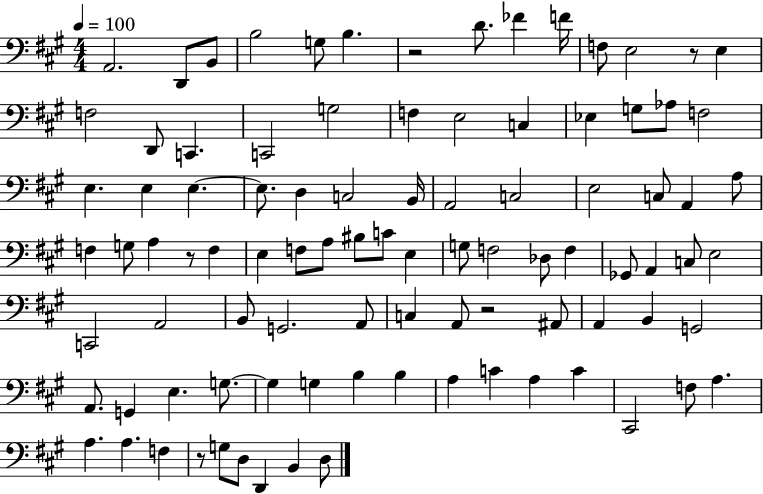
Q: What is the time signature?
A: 4/4